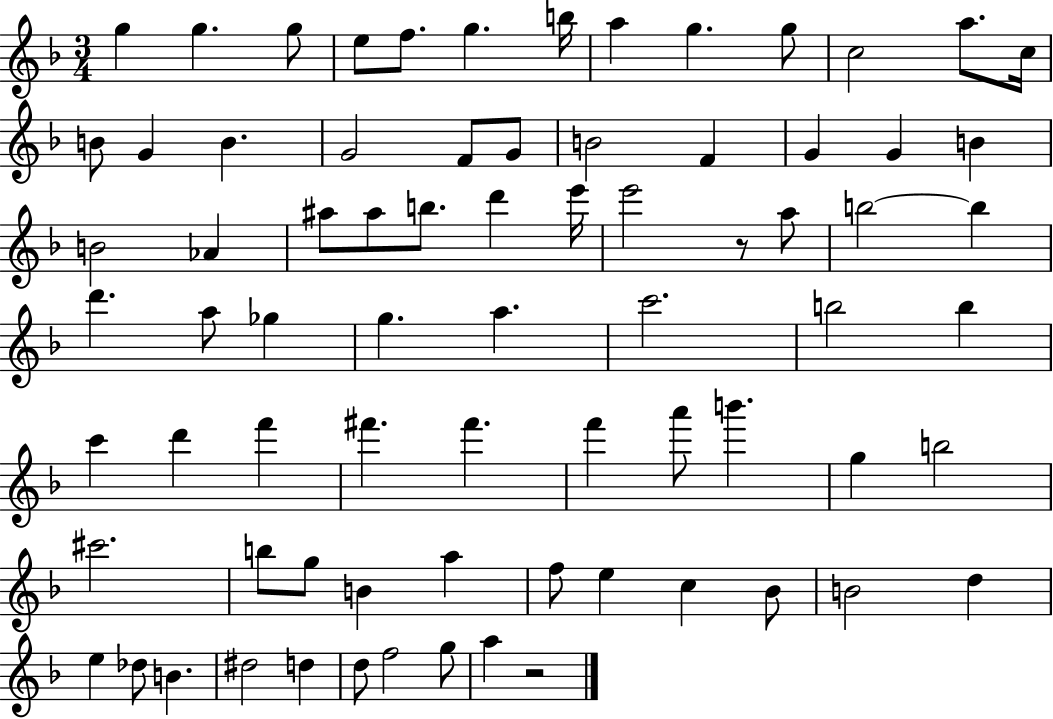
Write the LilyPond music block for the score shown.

{
  \clef treble
  \numericTimeSignature
  \time 3/4
  \key f \major
  g''4 g''4. g''8 | e''8 f''8. g''4. b''16 | a''4 g''4. g''8 | c''2 a''8. c''16 | \break b'8 g'4 b'4. | g'2 f'8 g'8 | b'2 f'4 | g'4 g'4 b'4 | \break b'2 aes'4 | ais''8 ais''8 b''8. d'''4 e'''16 | e'''2 r8 a''8 | b''2~ b''4 | \break d'''4. a''8 ges''4 | g''4. a''4. | c'''2. | b''2 b''4 | \break c'''4 d'''4 f'''4 | fis'''4. fis'''4. | f'''4 a'''8 b'''4. | g''4 b''2 | \break cis'''2. | b''8 g''8 b'4 a''4 | f''8 e''4 c''4 bes'8 | b'2 d''4 | \break e''4 des''8 b'4. | dis''2 d''4 | d''8 f''2 g''8 | a''4 r2 | \break \bar "|."
}